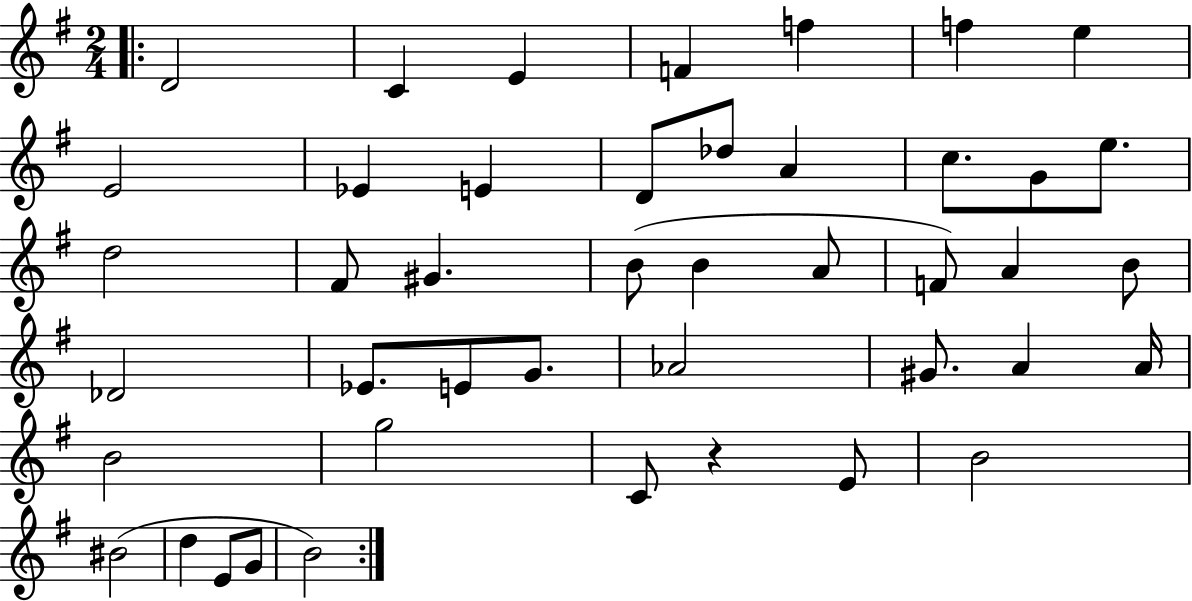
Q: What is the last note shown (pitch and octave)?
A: B4